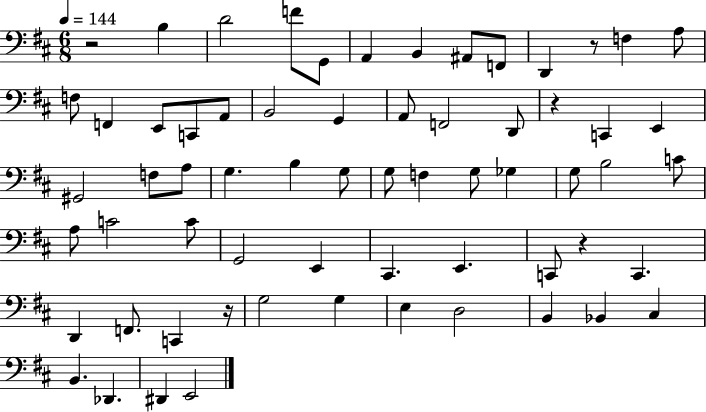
{
  \clef bass
  \numericTimeSignature
  \time 6/8
  \key d \major
  \tempo 4 = 144
  r2 b4 | d'2 f'8 g,8 | a,4 b,4 ais,8 f,8 | d,4 r8 f4 a8 | \break f8 f,4 e,8 c,8 a,8 | b,2 g,4 | a,8 f,2 d,8 | r4 c,4 e,4 | \break gis,2 f8 a8 | g4. b4 g8 | g8 f4 g8 ges4 | g8 b2 c'8 | \break a8 c'2 c'8 | g,2 e,4 | cis,4. e,4. | c,8 r4 c,4. | \break d,4 f,8. c,4 r16 | g2 g4 | e4 d2 | b,4 bes,4 cis4 | \break b,4. des,4. | dis,4 e,2 | \bar "|."
}